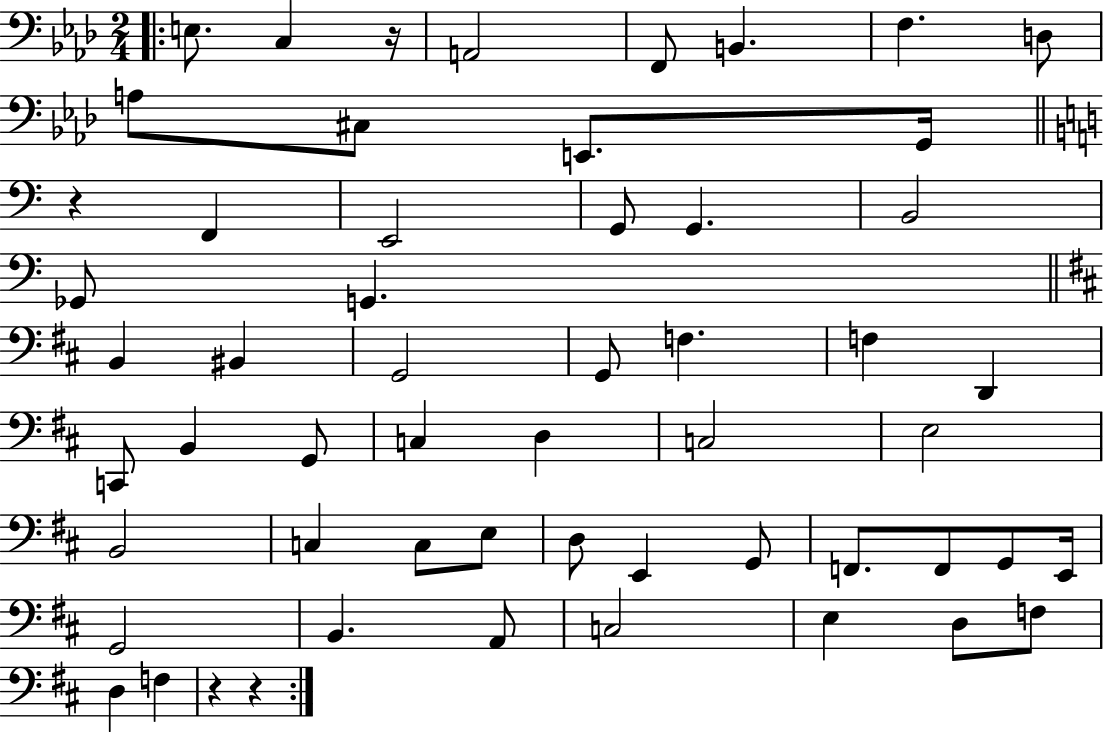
X:1
T:
M:2/4
L:1/8
K:Ab clef=bass
|: =E,3/2 C,2 z/2 | =A,,4 | F,, =B,,3 | F,3 =D, |
=A, ^C, =E,,3/2 G,,/2 ||
K:C clef=bass
z2 F,,2 | E,,4 | G,, G,,3 | B,,4 |
_G,, =G,,3 ||
K:D clef=bass
B,,2 ^B,,2 | G,,4 | G,, =F,3 | =F,2 D,,2 |
=C,, B,,2 G,, | =C,2 D,2 | =C,4 | E,4 |
B,,4 | =C,2 =C, E, | D, E,,2 G,, | =F,,3/2 =F,, G,, E,,/2 |
G,,4 | B,,3 A,, | =C,4 | E,2 D, =F, |
D,2 =F,2 | z2 z2 :|